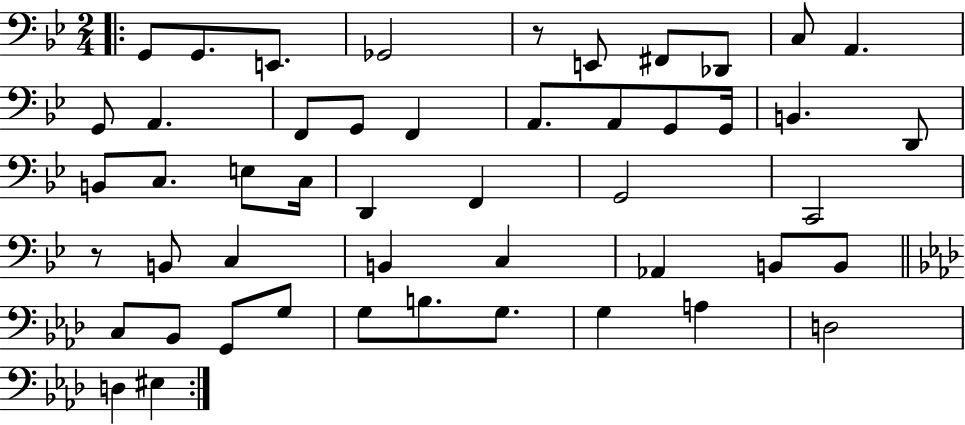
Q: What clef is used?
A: bass